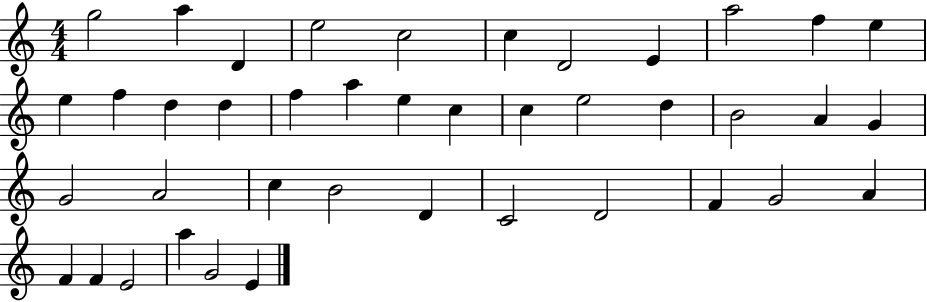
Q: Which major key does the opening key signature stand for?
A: C major